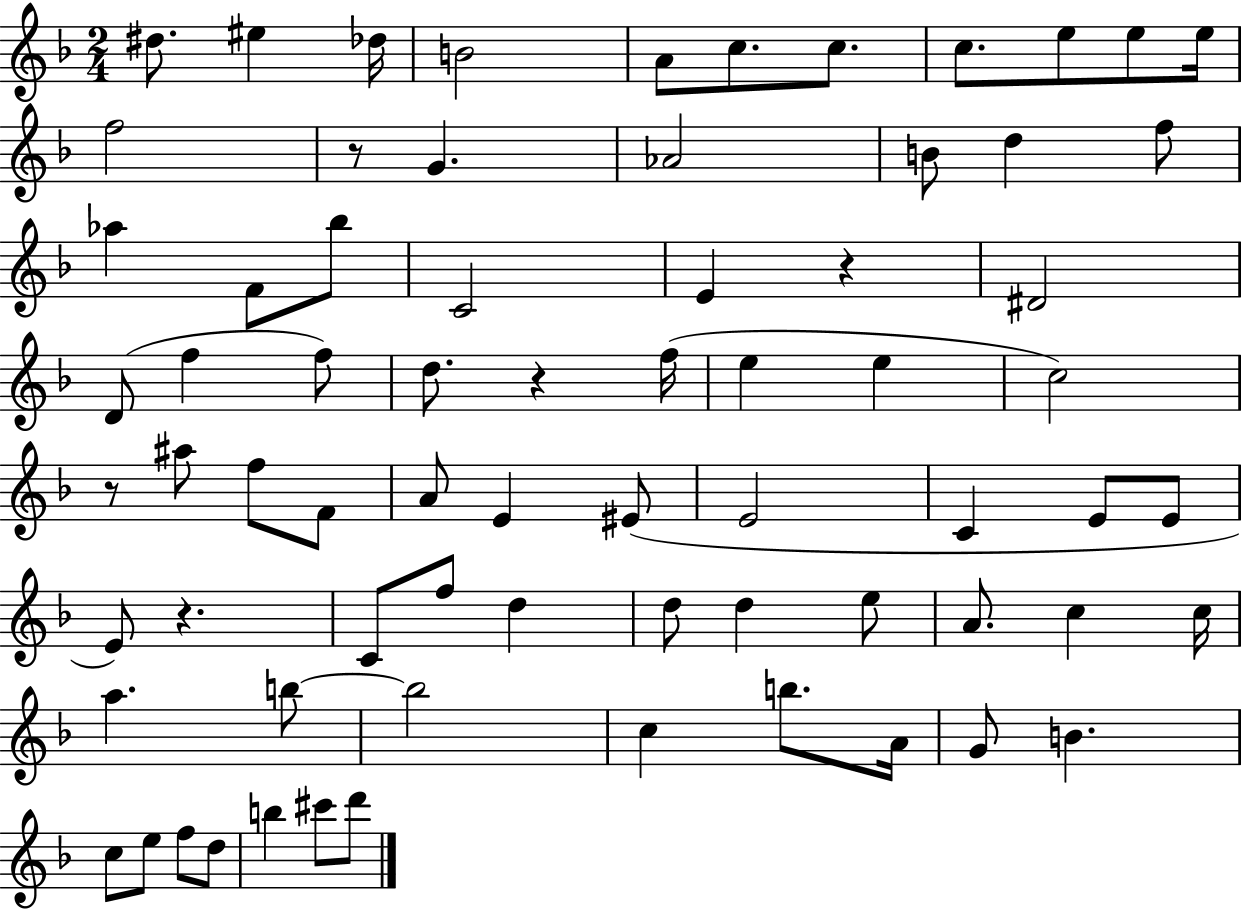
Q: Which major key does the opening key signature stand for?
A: F major